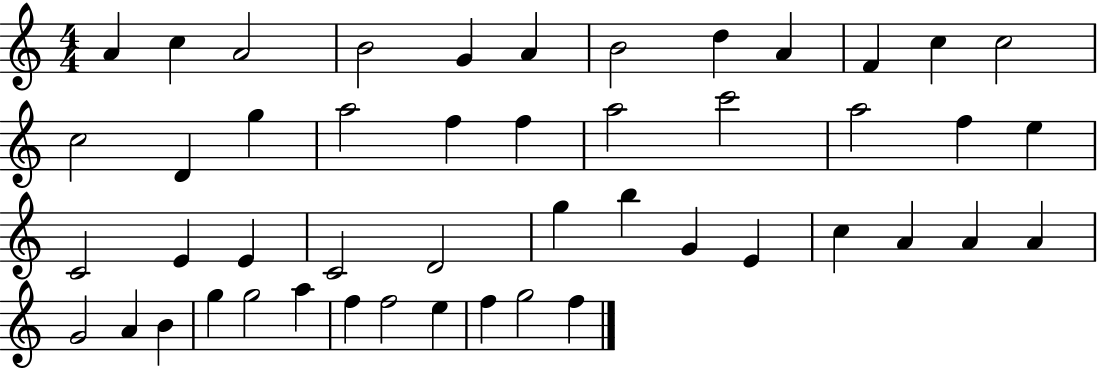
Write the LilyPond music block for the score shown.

{
  \clef treble
  \numericTimeSignature
  \time 4/4
  \key c \major
  a'4 c''4 a'2 | b'2 g'4 a'4 | b'2 d''4 a'4 | f'4 c''4 c''2 | \break c''2 d'4 g''4 | a''2 f''4 f''4 | a''2 c'''2 | a''2 f''4 e''4 | \break c'2 e'4 e'4 | c'2 d'2 | g''4 b''4 g'4 e'4 | c''4 a'4 a'4 a'4 | \break g'2 a'4 b'4 | g''4 g''2 a''4 | f''4 f''2 e''4 | f''4 g''2 f''4 | \break \bar "|."
}